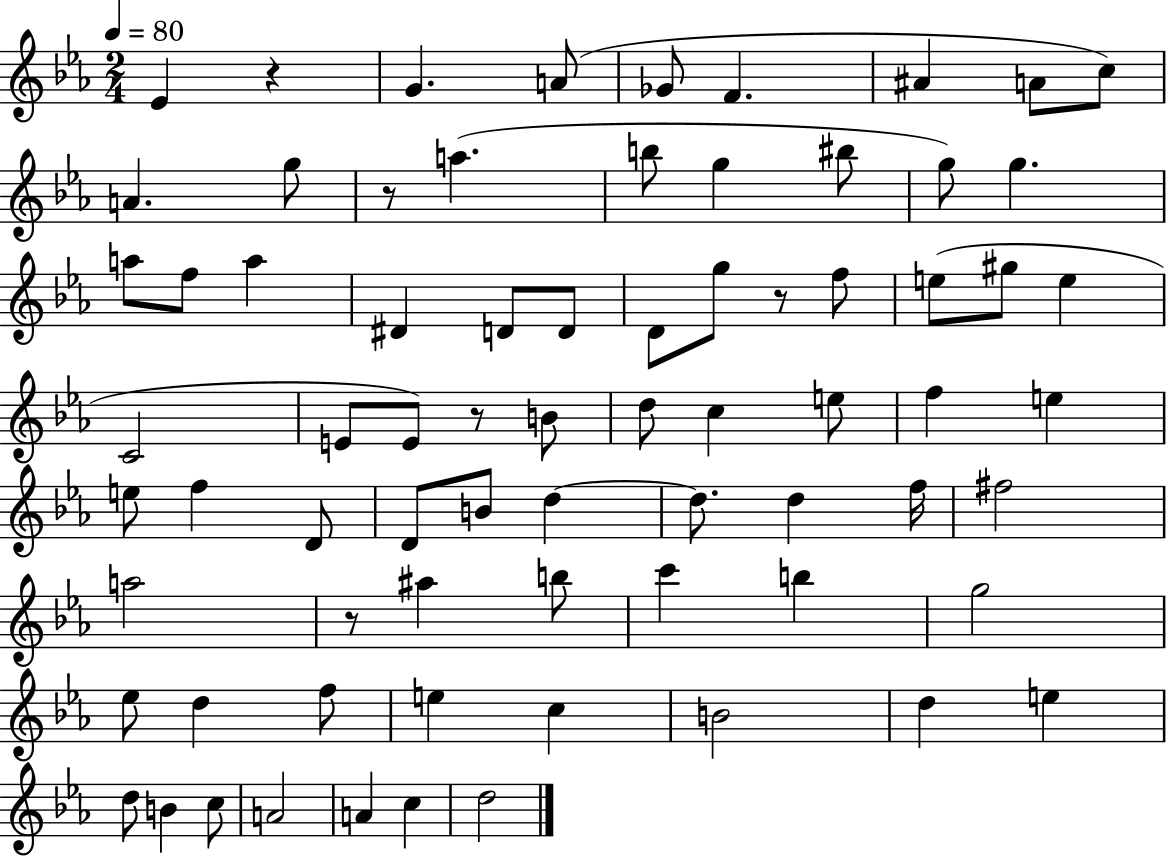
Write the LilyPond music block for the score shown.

{
  \clef treble
  \numericTimeSignature
  \time 2/4
  \key ees \major
  \tempo 4 = 80
  ees'4 r4 | g'4. a'8( | ges'8 f'4. | ais'4 a'8 c''8) | \break a'4. g''8 | r8 a''4.( | b''8 g''4 bis''8 | g''8) g''4. | \break a''8 f''8 a''4 | dis'4 d'8 d'8 | d'8 g''8 r8 f''8 | e''8( gis''8 e''4 | \break c'2 | e'8 e'8) r8 b'8 | d''8 c''4 e''8 | f''4 e''4 | \break e''8 f''4 d'8 | d'8 b'8 d''4~ | d''8. d''4 f''16 | fis''2 | \break a''2 | r8 ais''4 b''8 | c'''4 b''4 | g''2 | \break ees''8 d''4 f''8 | e''4 c''4 | b'2 | d''4 e''4 | \break d''8 b'4 c''8 | a'2 | a'4 c''4 | d''2 | \break \bar "|."
}